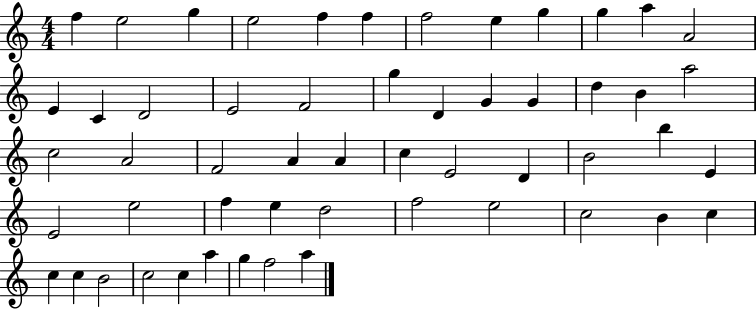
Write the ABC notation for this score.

X:1
T:
M:4/4
L:1/8
K:C
f2 e4 g2 | e4 f2 f2 | f4 e2 g2 | g2 a2 A4 |
E2 C2 D4 | E4 F4 | g2 D2 G2 G2 | d2 B2 a4 |
c4 A4 | F4 A2 A2 | c2 E4 D2 | B4 b2 E2 |
E4 e4 | f2 e2 d4 | f4 e4 | c4 B2 c2 |
c2 c2 B4 | c4 c2 a2 | g2 f4 a2 |]